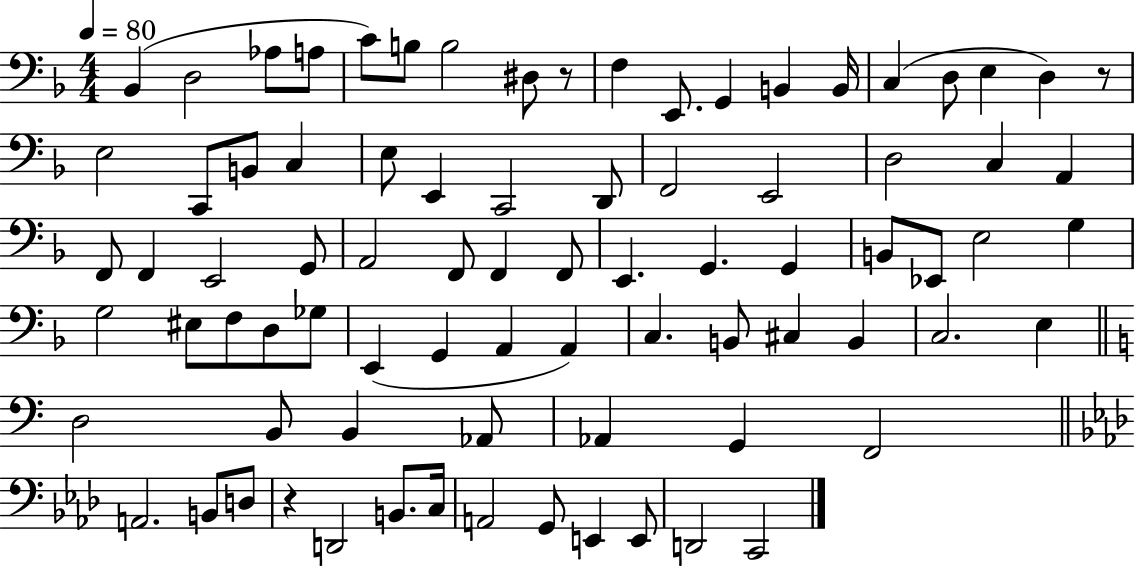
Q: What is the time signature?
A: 4/4